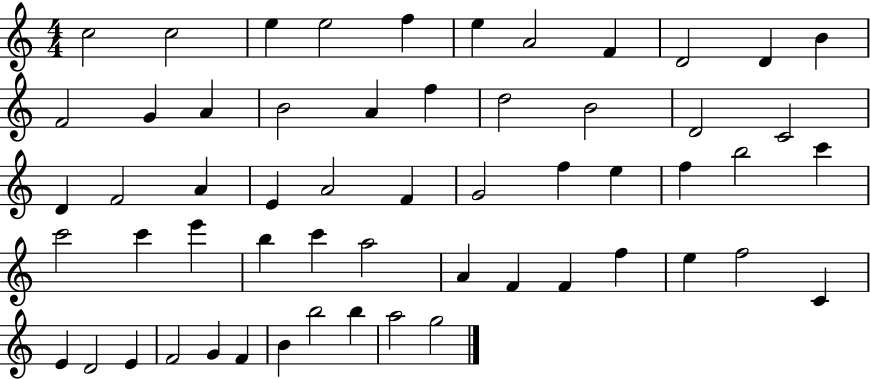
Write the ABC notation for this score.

X:1
T:
M:4/4
L:1/8
K:C
c4 c4 | e2 e4 f2 | e2 A4 F2 | D4 D2 B2 |
F4 G2 A2 | B4 A2 f2 | d4 B4 | D4 C4 |
D2 F4 A2 | E2 A4 F2 | G4 f2 e2 | f2 b4 c'2 |
c'4 c'2 e'2 | b2 c'2 a4 | A2 F2 F2 f2 | e2 f4 C2 |
E2 D4 E2 | F4 G2 F2 | B2 b4 b2 | a4 g4 |]